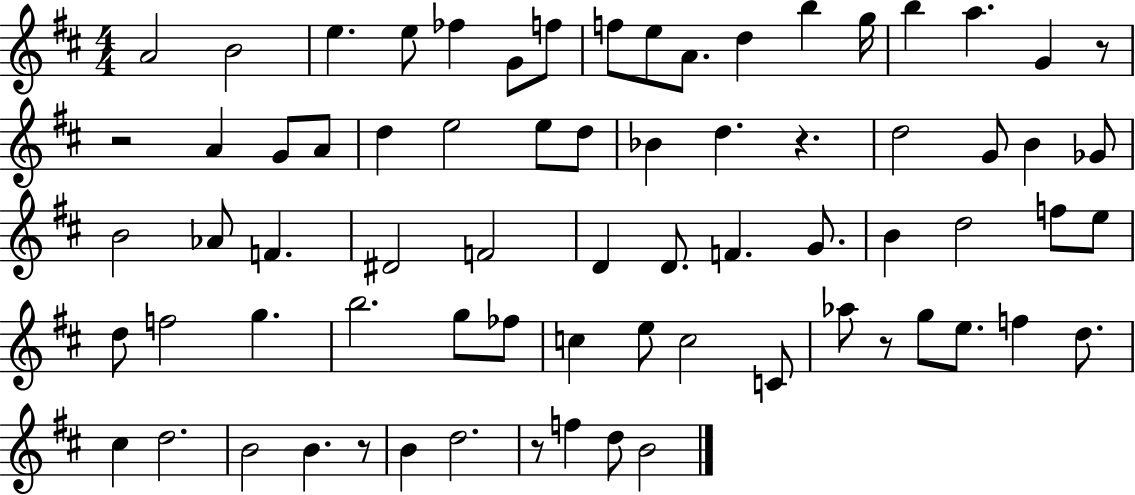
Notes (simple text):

A4/h B4/h E5/q. E5/e Fb5/q G4/e F5/e F5/e E5/e A4/e. D5/q B5/q G5/s B5/q A5/q. G4/q R/e R/h A4/q G4/e A4/e D5/q E5/h E5/e D5/e Bb4/q D5/q. R/q. D5/h G4/e B4/q Gb4/e B4/h Ab4/e F4/q. D#4/h F4/h D4/q D4/e. F4/q. G4/e. B4/q D5/h F5/e E5/e D5/e F5/h G5/q. B5/h. G5/e Fb5/e C5/q E5/e C5/h C4/e Ab5/e R/e G5/e E5/e. F5/q D5/e. C#5/q D5/h. B4/h B4/q. R/e B4/q D5/h. R/e F5/q D5/e B4/h